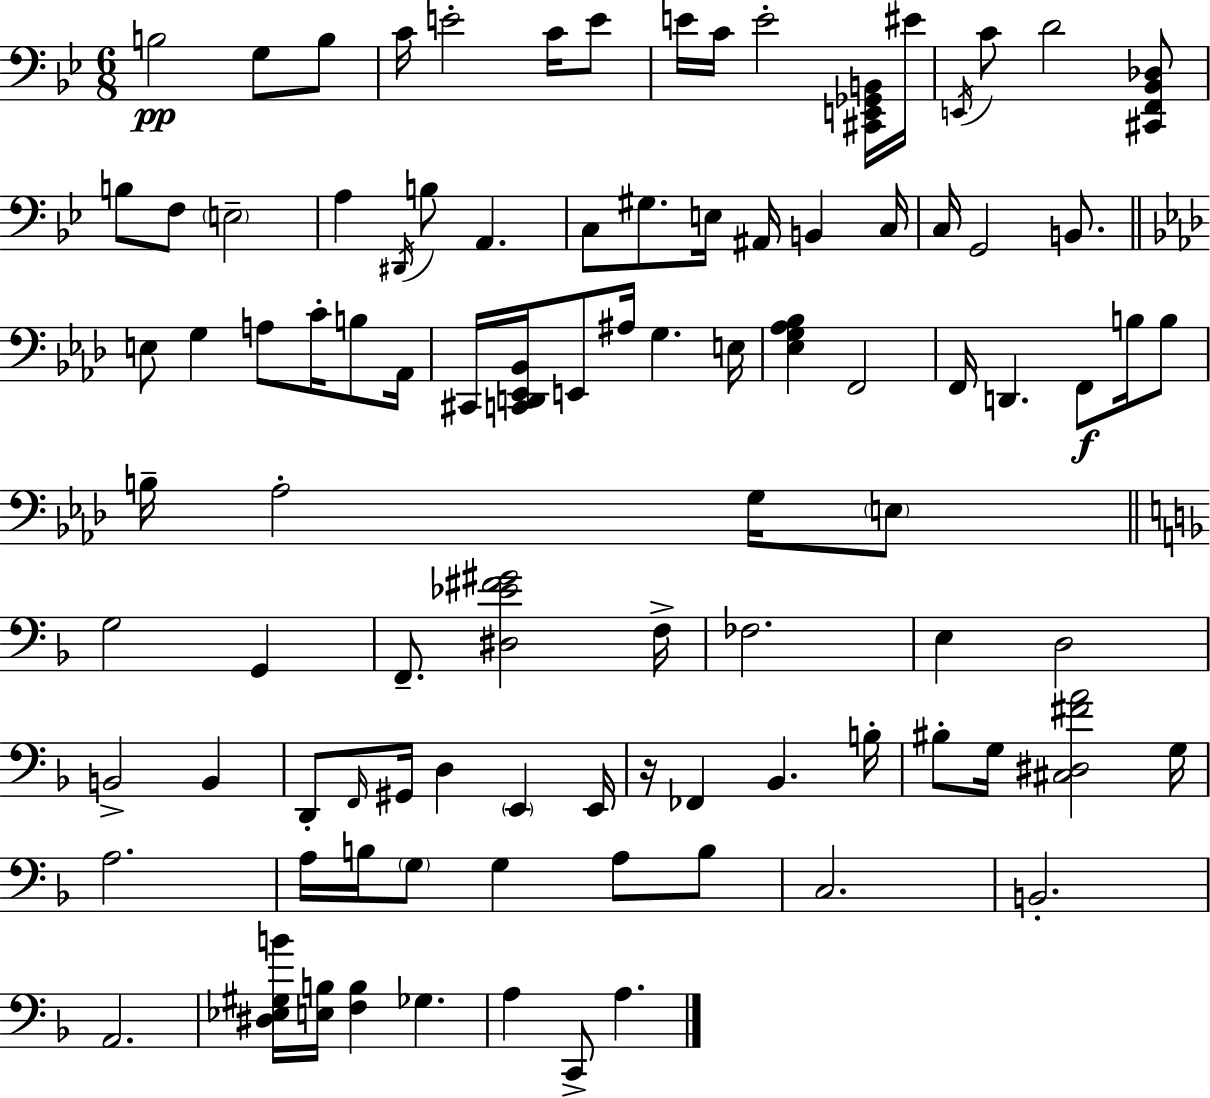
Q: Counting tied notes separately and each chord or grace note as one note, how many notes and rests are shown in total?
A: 96